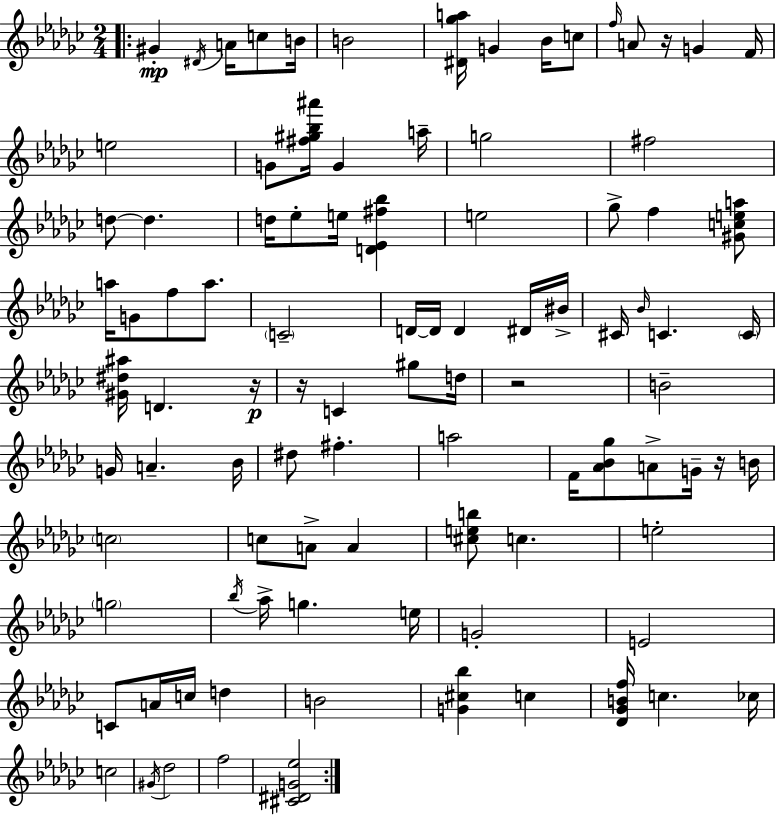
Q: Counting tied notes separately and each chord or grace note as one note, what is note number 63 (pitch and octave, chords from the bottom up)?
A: C5